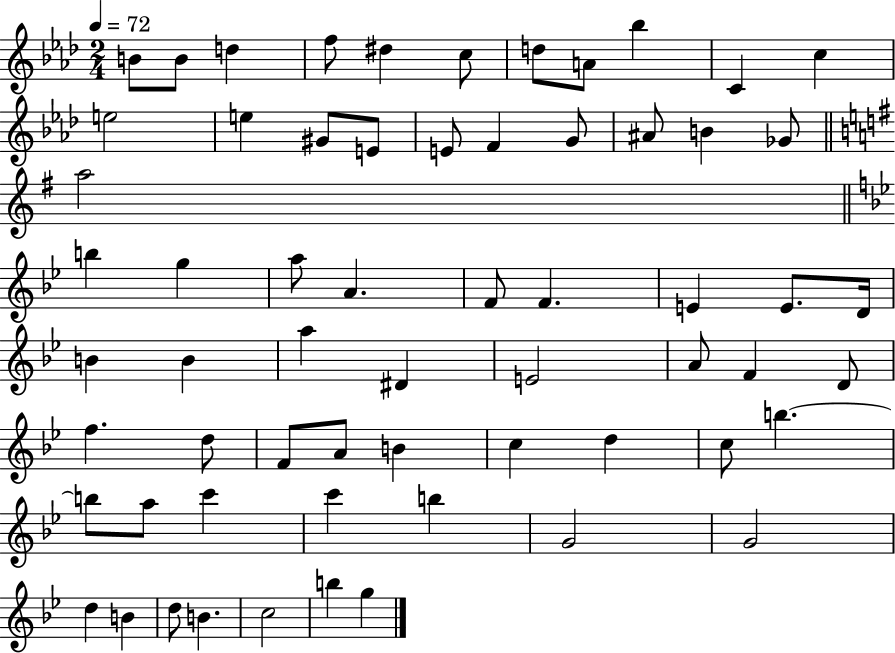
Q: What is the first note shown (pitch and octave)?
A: B4